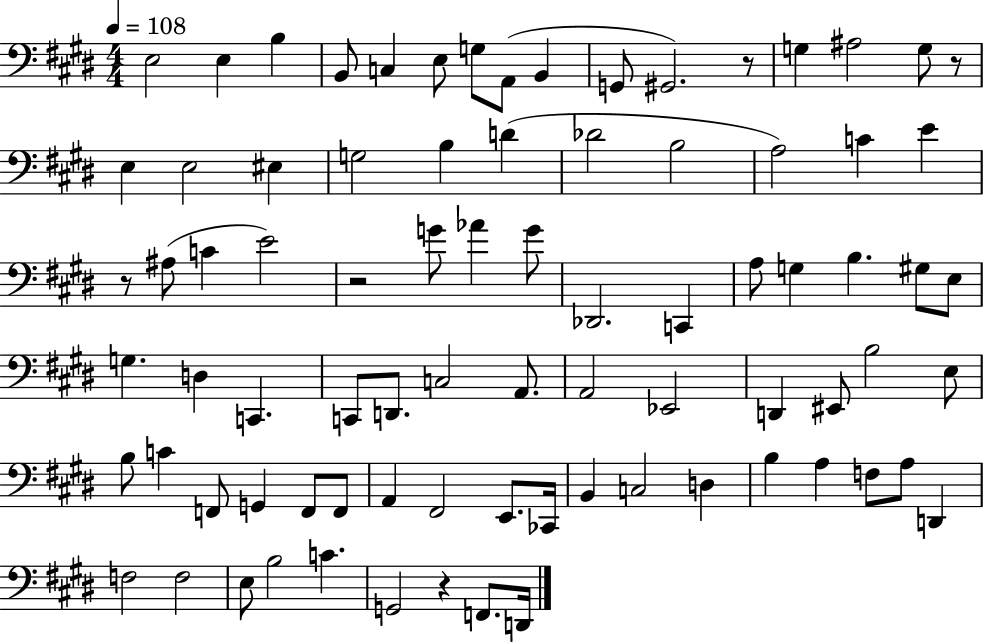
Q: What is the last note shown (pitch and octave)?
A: D2